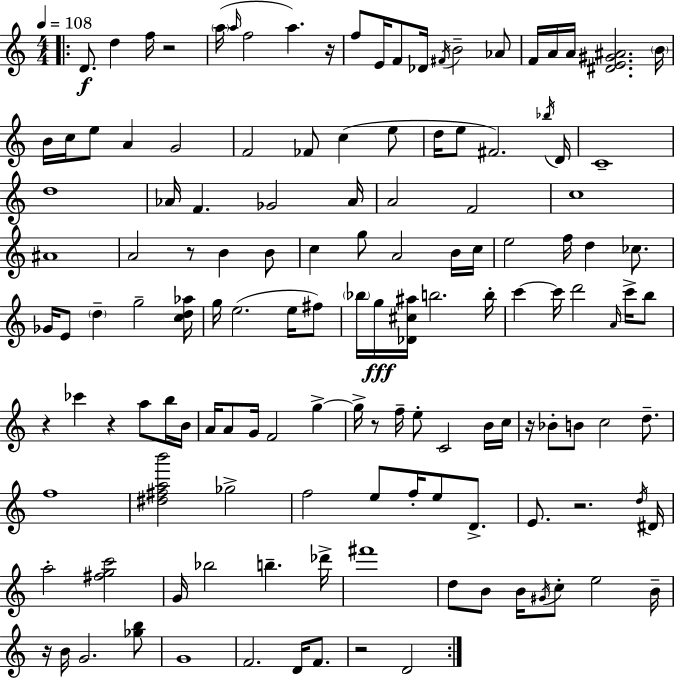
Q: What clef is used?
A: treble